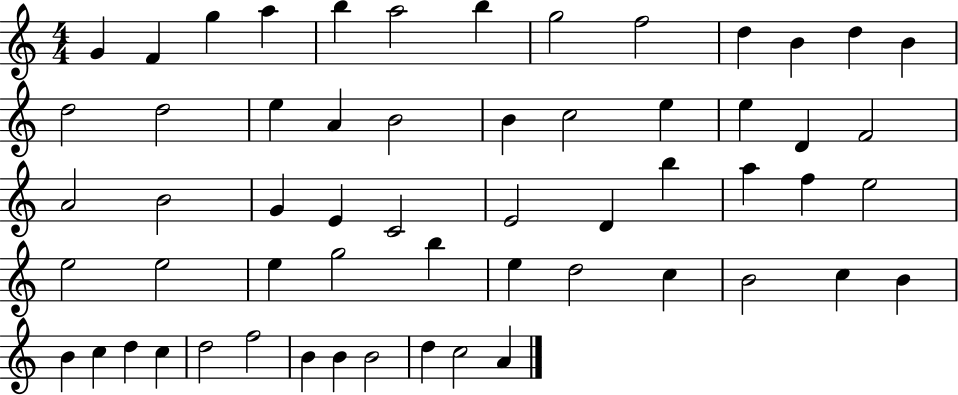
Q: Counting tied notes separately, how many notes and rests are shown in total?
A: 58